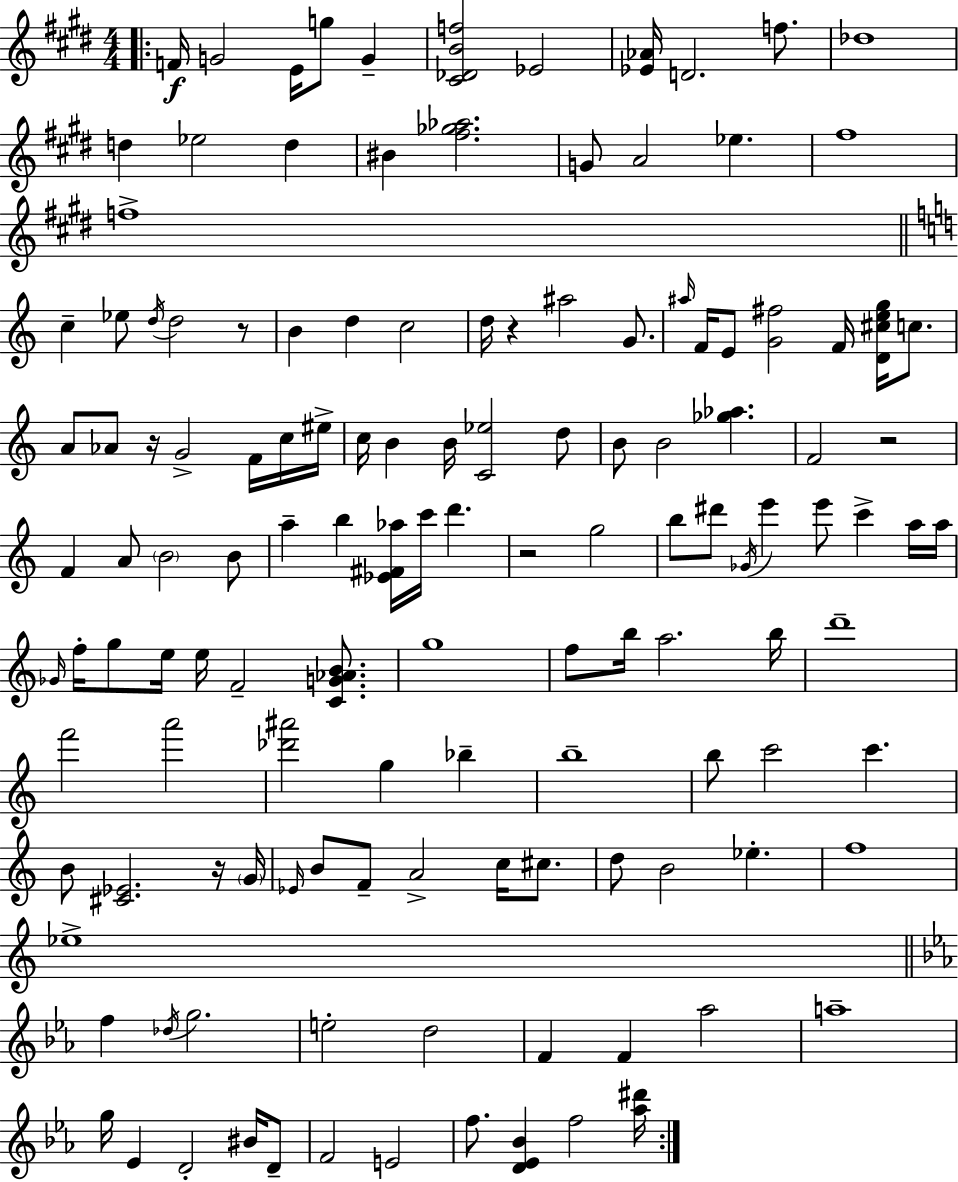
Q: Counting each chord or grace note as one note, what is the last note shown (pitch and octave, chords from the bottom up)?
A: [Ab5,D#6]